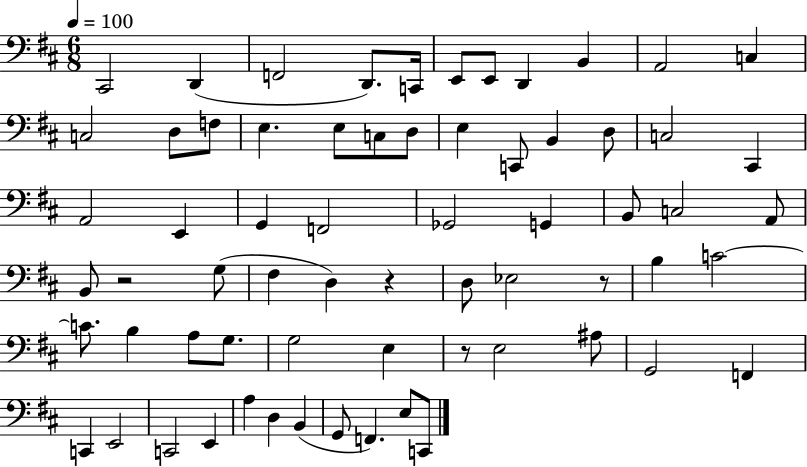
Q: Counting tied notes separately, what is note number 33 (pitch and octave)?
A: A2